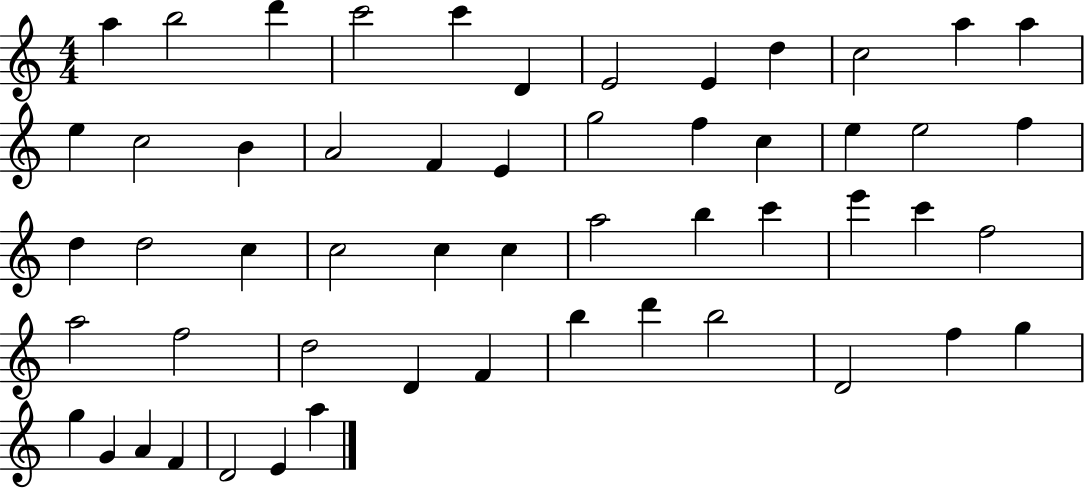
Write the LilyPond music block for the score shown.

{
  \clef treble
  \numericTimeSignature
  \time 4/4
  \key c \major
  a''4 b''2 d'''4 | c'''2 c'''4 d'4 | e'2 e'4 d''4 | c''2 a''4 a''4 | \break e''4 c''2 b'4 | a'2 f'4 e'4 | g''2 f''4 c''4 | e''4 e''2 f''4 | \break d''4 d''2 c''4 | c''2 c''4 c''4 | a''2 b''4 c'''4 | e'''4 c'''4 f''2 | \break a''2 f''2 | d''2 d'4 f'4 | b''4 d'''4 b''2 | d'2 f''4 g''4 | \break g''4 g'4 a'4 f'4 | d'2 e'4 a''4 | \bar "|."
}